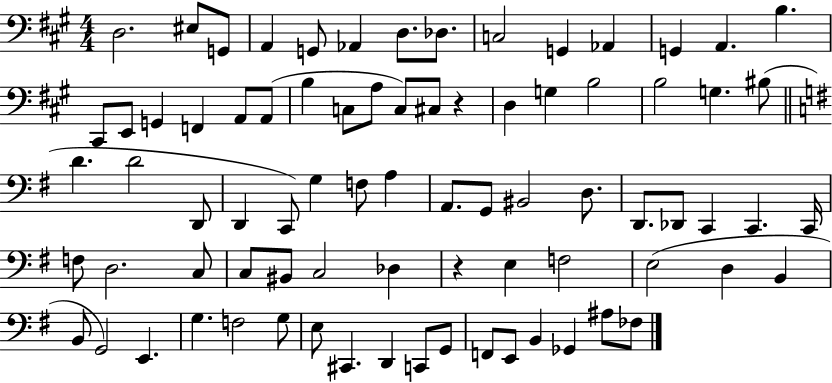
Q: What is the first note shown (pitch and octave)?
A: D3